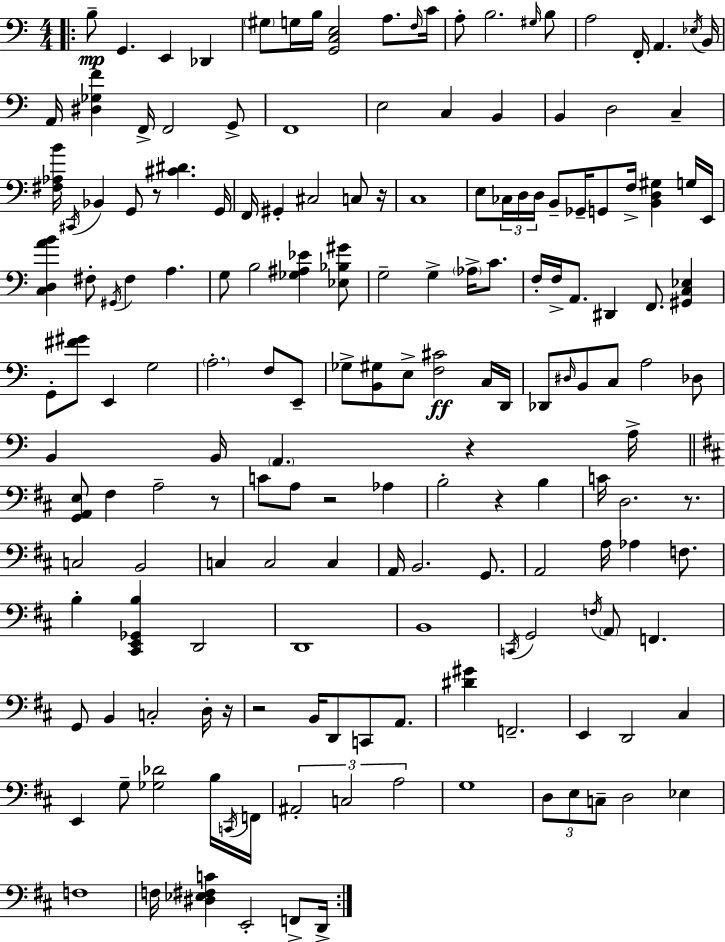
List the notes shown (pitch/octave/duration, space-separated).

B3/e G2/q. E2/q Db2/q G#3/e G3/s B3/s [G2,C3,E3]/h A3/e. {F3/s} C4/s A3/e B3/h. {G#3/s} B3/e A3/h F2/s A2/q. {Eb3/s} B2/s A2/s [D#3,Gb3,F4]/q F2/s F2/h G2/e F2/w E3/h C3/q B2/q B2/q D3/h C3/q [F#3,Ab3,B4]/s {C#2/s} Bb2/q G2/e R/e [C#4,D#4]/q. G2/s F2/s G#2/q C#3/h C3/e R/s C3/w E3/e 3(Cb3/s D3/s D3/s) B2/e Gb2/s G2/e F3/s [B2,D3,G#3]/q G3/s E2/s [C3,D3,A4,B4]/q F#3/e {G#2/s} F#3/q A3/q. G3/e B3/h [Gb3,A#3,Eb4]/q [Eb3,Bb3,G#4]/e G3/h G3/q Ab3/s C4/e. F3/s F3/s A2/e. D#2/q F2/e. [G#2,C3,Eb3]/q G2/e [F#4,G#4]/e E2/q G3/h A3/h. F3/e E2/e Gb3/e [B2,G#3]/e E3/e [F3,C#4]/h C3/s D2/s Db2/e {D#3/s} B2/e C3/e A3/h Db3/e B2/q B2/s A2/q. R/q A3/s [G2,A2,E3]/e F#3/q A3/h R/e C4/e A3/e R/h Ab3/q B3/h R/q B3/q C4/s D3/h. R/e. C3/h B2/h C3/q C3/h C3/q A2/s B2/h. G2/e. A2/h A3/s Ab3/q F3/e. B3/q [C#2,E2,Gb2,B3]/q D2/h D2/w B2/w {C2/s} G2/h {F3/s} A2/e F2/q. G2/e B2/q C3/h D3/s R/s R/h B2/s D2/e C2/e A2/e. [D#4,G#4]/q F2/h. E2/q D2/h C#3/q E2/q G3/e [Gb3,Db4]/h B3/s {C2/s} F2/s 3(A#2/h C3/h A3/h) G3/w 3(D3/e E3/e C3/e) D3/h Eb3/q F3/w F3/s [D#3,Eb3,F#3,C4]/q E2/h F2/e D2/s